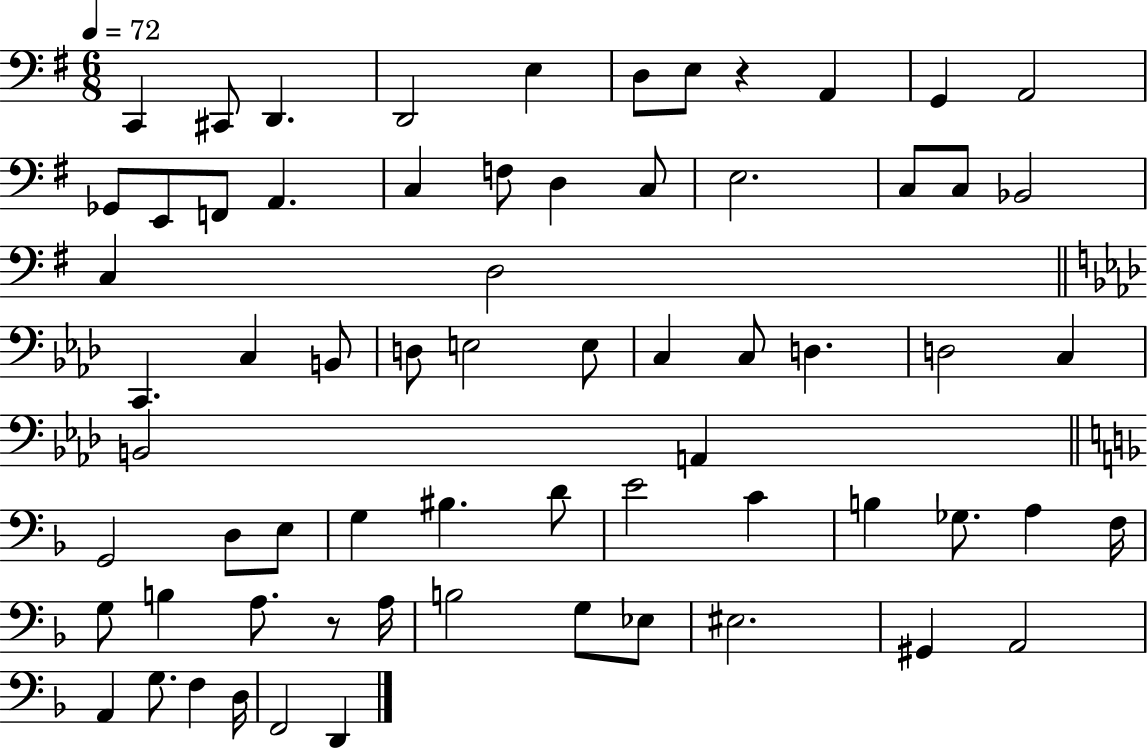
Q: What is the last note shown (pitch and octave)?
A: D2